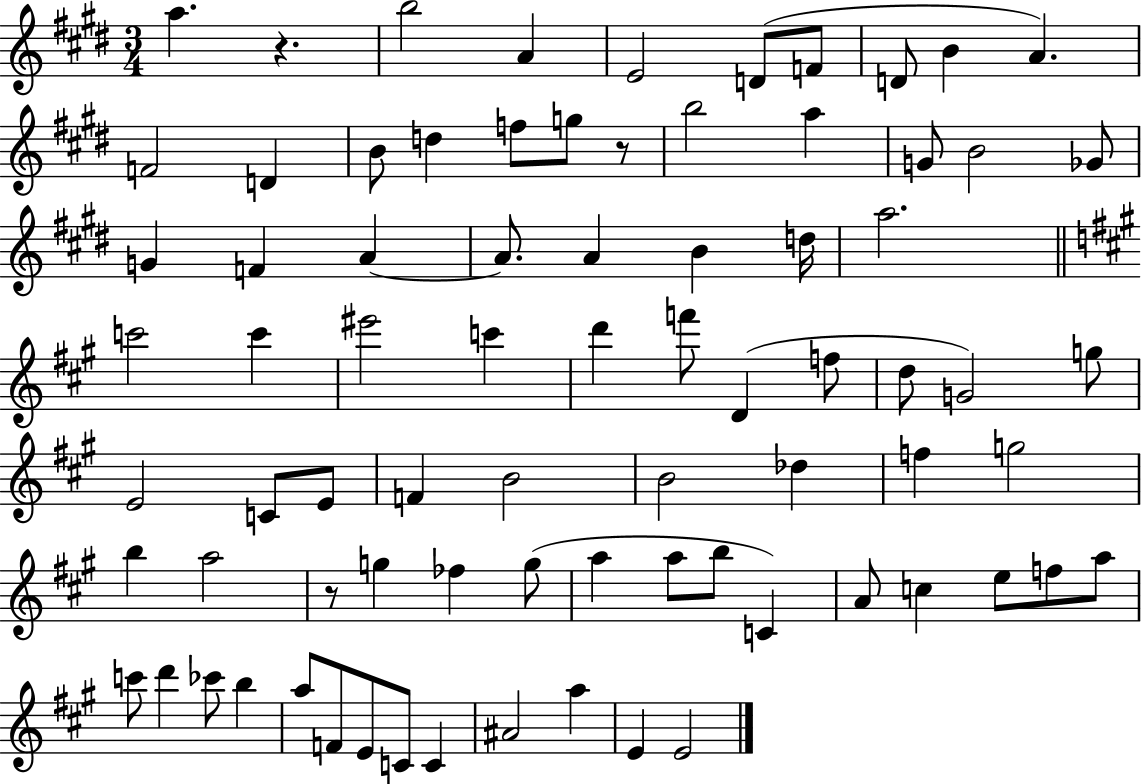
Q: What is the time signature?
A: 3/4